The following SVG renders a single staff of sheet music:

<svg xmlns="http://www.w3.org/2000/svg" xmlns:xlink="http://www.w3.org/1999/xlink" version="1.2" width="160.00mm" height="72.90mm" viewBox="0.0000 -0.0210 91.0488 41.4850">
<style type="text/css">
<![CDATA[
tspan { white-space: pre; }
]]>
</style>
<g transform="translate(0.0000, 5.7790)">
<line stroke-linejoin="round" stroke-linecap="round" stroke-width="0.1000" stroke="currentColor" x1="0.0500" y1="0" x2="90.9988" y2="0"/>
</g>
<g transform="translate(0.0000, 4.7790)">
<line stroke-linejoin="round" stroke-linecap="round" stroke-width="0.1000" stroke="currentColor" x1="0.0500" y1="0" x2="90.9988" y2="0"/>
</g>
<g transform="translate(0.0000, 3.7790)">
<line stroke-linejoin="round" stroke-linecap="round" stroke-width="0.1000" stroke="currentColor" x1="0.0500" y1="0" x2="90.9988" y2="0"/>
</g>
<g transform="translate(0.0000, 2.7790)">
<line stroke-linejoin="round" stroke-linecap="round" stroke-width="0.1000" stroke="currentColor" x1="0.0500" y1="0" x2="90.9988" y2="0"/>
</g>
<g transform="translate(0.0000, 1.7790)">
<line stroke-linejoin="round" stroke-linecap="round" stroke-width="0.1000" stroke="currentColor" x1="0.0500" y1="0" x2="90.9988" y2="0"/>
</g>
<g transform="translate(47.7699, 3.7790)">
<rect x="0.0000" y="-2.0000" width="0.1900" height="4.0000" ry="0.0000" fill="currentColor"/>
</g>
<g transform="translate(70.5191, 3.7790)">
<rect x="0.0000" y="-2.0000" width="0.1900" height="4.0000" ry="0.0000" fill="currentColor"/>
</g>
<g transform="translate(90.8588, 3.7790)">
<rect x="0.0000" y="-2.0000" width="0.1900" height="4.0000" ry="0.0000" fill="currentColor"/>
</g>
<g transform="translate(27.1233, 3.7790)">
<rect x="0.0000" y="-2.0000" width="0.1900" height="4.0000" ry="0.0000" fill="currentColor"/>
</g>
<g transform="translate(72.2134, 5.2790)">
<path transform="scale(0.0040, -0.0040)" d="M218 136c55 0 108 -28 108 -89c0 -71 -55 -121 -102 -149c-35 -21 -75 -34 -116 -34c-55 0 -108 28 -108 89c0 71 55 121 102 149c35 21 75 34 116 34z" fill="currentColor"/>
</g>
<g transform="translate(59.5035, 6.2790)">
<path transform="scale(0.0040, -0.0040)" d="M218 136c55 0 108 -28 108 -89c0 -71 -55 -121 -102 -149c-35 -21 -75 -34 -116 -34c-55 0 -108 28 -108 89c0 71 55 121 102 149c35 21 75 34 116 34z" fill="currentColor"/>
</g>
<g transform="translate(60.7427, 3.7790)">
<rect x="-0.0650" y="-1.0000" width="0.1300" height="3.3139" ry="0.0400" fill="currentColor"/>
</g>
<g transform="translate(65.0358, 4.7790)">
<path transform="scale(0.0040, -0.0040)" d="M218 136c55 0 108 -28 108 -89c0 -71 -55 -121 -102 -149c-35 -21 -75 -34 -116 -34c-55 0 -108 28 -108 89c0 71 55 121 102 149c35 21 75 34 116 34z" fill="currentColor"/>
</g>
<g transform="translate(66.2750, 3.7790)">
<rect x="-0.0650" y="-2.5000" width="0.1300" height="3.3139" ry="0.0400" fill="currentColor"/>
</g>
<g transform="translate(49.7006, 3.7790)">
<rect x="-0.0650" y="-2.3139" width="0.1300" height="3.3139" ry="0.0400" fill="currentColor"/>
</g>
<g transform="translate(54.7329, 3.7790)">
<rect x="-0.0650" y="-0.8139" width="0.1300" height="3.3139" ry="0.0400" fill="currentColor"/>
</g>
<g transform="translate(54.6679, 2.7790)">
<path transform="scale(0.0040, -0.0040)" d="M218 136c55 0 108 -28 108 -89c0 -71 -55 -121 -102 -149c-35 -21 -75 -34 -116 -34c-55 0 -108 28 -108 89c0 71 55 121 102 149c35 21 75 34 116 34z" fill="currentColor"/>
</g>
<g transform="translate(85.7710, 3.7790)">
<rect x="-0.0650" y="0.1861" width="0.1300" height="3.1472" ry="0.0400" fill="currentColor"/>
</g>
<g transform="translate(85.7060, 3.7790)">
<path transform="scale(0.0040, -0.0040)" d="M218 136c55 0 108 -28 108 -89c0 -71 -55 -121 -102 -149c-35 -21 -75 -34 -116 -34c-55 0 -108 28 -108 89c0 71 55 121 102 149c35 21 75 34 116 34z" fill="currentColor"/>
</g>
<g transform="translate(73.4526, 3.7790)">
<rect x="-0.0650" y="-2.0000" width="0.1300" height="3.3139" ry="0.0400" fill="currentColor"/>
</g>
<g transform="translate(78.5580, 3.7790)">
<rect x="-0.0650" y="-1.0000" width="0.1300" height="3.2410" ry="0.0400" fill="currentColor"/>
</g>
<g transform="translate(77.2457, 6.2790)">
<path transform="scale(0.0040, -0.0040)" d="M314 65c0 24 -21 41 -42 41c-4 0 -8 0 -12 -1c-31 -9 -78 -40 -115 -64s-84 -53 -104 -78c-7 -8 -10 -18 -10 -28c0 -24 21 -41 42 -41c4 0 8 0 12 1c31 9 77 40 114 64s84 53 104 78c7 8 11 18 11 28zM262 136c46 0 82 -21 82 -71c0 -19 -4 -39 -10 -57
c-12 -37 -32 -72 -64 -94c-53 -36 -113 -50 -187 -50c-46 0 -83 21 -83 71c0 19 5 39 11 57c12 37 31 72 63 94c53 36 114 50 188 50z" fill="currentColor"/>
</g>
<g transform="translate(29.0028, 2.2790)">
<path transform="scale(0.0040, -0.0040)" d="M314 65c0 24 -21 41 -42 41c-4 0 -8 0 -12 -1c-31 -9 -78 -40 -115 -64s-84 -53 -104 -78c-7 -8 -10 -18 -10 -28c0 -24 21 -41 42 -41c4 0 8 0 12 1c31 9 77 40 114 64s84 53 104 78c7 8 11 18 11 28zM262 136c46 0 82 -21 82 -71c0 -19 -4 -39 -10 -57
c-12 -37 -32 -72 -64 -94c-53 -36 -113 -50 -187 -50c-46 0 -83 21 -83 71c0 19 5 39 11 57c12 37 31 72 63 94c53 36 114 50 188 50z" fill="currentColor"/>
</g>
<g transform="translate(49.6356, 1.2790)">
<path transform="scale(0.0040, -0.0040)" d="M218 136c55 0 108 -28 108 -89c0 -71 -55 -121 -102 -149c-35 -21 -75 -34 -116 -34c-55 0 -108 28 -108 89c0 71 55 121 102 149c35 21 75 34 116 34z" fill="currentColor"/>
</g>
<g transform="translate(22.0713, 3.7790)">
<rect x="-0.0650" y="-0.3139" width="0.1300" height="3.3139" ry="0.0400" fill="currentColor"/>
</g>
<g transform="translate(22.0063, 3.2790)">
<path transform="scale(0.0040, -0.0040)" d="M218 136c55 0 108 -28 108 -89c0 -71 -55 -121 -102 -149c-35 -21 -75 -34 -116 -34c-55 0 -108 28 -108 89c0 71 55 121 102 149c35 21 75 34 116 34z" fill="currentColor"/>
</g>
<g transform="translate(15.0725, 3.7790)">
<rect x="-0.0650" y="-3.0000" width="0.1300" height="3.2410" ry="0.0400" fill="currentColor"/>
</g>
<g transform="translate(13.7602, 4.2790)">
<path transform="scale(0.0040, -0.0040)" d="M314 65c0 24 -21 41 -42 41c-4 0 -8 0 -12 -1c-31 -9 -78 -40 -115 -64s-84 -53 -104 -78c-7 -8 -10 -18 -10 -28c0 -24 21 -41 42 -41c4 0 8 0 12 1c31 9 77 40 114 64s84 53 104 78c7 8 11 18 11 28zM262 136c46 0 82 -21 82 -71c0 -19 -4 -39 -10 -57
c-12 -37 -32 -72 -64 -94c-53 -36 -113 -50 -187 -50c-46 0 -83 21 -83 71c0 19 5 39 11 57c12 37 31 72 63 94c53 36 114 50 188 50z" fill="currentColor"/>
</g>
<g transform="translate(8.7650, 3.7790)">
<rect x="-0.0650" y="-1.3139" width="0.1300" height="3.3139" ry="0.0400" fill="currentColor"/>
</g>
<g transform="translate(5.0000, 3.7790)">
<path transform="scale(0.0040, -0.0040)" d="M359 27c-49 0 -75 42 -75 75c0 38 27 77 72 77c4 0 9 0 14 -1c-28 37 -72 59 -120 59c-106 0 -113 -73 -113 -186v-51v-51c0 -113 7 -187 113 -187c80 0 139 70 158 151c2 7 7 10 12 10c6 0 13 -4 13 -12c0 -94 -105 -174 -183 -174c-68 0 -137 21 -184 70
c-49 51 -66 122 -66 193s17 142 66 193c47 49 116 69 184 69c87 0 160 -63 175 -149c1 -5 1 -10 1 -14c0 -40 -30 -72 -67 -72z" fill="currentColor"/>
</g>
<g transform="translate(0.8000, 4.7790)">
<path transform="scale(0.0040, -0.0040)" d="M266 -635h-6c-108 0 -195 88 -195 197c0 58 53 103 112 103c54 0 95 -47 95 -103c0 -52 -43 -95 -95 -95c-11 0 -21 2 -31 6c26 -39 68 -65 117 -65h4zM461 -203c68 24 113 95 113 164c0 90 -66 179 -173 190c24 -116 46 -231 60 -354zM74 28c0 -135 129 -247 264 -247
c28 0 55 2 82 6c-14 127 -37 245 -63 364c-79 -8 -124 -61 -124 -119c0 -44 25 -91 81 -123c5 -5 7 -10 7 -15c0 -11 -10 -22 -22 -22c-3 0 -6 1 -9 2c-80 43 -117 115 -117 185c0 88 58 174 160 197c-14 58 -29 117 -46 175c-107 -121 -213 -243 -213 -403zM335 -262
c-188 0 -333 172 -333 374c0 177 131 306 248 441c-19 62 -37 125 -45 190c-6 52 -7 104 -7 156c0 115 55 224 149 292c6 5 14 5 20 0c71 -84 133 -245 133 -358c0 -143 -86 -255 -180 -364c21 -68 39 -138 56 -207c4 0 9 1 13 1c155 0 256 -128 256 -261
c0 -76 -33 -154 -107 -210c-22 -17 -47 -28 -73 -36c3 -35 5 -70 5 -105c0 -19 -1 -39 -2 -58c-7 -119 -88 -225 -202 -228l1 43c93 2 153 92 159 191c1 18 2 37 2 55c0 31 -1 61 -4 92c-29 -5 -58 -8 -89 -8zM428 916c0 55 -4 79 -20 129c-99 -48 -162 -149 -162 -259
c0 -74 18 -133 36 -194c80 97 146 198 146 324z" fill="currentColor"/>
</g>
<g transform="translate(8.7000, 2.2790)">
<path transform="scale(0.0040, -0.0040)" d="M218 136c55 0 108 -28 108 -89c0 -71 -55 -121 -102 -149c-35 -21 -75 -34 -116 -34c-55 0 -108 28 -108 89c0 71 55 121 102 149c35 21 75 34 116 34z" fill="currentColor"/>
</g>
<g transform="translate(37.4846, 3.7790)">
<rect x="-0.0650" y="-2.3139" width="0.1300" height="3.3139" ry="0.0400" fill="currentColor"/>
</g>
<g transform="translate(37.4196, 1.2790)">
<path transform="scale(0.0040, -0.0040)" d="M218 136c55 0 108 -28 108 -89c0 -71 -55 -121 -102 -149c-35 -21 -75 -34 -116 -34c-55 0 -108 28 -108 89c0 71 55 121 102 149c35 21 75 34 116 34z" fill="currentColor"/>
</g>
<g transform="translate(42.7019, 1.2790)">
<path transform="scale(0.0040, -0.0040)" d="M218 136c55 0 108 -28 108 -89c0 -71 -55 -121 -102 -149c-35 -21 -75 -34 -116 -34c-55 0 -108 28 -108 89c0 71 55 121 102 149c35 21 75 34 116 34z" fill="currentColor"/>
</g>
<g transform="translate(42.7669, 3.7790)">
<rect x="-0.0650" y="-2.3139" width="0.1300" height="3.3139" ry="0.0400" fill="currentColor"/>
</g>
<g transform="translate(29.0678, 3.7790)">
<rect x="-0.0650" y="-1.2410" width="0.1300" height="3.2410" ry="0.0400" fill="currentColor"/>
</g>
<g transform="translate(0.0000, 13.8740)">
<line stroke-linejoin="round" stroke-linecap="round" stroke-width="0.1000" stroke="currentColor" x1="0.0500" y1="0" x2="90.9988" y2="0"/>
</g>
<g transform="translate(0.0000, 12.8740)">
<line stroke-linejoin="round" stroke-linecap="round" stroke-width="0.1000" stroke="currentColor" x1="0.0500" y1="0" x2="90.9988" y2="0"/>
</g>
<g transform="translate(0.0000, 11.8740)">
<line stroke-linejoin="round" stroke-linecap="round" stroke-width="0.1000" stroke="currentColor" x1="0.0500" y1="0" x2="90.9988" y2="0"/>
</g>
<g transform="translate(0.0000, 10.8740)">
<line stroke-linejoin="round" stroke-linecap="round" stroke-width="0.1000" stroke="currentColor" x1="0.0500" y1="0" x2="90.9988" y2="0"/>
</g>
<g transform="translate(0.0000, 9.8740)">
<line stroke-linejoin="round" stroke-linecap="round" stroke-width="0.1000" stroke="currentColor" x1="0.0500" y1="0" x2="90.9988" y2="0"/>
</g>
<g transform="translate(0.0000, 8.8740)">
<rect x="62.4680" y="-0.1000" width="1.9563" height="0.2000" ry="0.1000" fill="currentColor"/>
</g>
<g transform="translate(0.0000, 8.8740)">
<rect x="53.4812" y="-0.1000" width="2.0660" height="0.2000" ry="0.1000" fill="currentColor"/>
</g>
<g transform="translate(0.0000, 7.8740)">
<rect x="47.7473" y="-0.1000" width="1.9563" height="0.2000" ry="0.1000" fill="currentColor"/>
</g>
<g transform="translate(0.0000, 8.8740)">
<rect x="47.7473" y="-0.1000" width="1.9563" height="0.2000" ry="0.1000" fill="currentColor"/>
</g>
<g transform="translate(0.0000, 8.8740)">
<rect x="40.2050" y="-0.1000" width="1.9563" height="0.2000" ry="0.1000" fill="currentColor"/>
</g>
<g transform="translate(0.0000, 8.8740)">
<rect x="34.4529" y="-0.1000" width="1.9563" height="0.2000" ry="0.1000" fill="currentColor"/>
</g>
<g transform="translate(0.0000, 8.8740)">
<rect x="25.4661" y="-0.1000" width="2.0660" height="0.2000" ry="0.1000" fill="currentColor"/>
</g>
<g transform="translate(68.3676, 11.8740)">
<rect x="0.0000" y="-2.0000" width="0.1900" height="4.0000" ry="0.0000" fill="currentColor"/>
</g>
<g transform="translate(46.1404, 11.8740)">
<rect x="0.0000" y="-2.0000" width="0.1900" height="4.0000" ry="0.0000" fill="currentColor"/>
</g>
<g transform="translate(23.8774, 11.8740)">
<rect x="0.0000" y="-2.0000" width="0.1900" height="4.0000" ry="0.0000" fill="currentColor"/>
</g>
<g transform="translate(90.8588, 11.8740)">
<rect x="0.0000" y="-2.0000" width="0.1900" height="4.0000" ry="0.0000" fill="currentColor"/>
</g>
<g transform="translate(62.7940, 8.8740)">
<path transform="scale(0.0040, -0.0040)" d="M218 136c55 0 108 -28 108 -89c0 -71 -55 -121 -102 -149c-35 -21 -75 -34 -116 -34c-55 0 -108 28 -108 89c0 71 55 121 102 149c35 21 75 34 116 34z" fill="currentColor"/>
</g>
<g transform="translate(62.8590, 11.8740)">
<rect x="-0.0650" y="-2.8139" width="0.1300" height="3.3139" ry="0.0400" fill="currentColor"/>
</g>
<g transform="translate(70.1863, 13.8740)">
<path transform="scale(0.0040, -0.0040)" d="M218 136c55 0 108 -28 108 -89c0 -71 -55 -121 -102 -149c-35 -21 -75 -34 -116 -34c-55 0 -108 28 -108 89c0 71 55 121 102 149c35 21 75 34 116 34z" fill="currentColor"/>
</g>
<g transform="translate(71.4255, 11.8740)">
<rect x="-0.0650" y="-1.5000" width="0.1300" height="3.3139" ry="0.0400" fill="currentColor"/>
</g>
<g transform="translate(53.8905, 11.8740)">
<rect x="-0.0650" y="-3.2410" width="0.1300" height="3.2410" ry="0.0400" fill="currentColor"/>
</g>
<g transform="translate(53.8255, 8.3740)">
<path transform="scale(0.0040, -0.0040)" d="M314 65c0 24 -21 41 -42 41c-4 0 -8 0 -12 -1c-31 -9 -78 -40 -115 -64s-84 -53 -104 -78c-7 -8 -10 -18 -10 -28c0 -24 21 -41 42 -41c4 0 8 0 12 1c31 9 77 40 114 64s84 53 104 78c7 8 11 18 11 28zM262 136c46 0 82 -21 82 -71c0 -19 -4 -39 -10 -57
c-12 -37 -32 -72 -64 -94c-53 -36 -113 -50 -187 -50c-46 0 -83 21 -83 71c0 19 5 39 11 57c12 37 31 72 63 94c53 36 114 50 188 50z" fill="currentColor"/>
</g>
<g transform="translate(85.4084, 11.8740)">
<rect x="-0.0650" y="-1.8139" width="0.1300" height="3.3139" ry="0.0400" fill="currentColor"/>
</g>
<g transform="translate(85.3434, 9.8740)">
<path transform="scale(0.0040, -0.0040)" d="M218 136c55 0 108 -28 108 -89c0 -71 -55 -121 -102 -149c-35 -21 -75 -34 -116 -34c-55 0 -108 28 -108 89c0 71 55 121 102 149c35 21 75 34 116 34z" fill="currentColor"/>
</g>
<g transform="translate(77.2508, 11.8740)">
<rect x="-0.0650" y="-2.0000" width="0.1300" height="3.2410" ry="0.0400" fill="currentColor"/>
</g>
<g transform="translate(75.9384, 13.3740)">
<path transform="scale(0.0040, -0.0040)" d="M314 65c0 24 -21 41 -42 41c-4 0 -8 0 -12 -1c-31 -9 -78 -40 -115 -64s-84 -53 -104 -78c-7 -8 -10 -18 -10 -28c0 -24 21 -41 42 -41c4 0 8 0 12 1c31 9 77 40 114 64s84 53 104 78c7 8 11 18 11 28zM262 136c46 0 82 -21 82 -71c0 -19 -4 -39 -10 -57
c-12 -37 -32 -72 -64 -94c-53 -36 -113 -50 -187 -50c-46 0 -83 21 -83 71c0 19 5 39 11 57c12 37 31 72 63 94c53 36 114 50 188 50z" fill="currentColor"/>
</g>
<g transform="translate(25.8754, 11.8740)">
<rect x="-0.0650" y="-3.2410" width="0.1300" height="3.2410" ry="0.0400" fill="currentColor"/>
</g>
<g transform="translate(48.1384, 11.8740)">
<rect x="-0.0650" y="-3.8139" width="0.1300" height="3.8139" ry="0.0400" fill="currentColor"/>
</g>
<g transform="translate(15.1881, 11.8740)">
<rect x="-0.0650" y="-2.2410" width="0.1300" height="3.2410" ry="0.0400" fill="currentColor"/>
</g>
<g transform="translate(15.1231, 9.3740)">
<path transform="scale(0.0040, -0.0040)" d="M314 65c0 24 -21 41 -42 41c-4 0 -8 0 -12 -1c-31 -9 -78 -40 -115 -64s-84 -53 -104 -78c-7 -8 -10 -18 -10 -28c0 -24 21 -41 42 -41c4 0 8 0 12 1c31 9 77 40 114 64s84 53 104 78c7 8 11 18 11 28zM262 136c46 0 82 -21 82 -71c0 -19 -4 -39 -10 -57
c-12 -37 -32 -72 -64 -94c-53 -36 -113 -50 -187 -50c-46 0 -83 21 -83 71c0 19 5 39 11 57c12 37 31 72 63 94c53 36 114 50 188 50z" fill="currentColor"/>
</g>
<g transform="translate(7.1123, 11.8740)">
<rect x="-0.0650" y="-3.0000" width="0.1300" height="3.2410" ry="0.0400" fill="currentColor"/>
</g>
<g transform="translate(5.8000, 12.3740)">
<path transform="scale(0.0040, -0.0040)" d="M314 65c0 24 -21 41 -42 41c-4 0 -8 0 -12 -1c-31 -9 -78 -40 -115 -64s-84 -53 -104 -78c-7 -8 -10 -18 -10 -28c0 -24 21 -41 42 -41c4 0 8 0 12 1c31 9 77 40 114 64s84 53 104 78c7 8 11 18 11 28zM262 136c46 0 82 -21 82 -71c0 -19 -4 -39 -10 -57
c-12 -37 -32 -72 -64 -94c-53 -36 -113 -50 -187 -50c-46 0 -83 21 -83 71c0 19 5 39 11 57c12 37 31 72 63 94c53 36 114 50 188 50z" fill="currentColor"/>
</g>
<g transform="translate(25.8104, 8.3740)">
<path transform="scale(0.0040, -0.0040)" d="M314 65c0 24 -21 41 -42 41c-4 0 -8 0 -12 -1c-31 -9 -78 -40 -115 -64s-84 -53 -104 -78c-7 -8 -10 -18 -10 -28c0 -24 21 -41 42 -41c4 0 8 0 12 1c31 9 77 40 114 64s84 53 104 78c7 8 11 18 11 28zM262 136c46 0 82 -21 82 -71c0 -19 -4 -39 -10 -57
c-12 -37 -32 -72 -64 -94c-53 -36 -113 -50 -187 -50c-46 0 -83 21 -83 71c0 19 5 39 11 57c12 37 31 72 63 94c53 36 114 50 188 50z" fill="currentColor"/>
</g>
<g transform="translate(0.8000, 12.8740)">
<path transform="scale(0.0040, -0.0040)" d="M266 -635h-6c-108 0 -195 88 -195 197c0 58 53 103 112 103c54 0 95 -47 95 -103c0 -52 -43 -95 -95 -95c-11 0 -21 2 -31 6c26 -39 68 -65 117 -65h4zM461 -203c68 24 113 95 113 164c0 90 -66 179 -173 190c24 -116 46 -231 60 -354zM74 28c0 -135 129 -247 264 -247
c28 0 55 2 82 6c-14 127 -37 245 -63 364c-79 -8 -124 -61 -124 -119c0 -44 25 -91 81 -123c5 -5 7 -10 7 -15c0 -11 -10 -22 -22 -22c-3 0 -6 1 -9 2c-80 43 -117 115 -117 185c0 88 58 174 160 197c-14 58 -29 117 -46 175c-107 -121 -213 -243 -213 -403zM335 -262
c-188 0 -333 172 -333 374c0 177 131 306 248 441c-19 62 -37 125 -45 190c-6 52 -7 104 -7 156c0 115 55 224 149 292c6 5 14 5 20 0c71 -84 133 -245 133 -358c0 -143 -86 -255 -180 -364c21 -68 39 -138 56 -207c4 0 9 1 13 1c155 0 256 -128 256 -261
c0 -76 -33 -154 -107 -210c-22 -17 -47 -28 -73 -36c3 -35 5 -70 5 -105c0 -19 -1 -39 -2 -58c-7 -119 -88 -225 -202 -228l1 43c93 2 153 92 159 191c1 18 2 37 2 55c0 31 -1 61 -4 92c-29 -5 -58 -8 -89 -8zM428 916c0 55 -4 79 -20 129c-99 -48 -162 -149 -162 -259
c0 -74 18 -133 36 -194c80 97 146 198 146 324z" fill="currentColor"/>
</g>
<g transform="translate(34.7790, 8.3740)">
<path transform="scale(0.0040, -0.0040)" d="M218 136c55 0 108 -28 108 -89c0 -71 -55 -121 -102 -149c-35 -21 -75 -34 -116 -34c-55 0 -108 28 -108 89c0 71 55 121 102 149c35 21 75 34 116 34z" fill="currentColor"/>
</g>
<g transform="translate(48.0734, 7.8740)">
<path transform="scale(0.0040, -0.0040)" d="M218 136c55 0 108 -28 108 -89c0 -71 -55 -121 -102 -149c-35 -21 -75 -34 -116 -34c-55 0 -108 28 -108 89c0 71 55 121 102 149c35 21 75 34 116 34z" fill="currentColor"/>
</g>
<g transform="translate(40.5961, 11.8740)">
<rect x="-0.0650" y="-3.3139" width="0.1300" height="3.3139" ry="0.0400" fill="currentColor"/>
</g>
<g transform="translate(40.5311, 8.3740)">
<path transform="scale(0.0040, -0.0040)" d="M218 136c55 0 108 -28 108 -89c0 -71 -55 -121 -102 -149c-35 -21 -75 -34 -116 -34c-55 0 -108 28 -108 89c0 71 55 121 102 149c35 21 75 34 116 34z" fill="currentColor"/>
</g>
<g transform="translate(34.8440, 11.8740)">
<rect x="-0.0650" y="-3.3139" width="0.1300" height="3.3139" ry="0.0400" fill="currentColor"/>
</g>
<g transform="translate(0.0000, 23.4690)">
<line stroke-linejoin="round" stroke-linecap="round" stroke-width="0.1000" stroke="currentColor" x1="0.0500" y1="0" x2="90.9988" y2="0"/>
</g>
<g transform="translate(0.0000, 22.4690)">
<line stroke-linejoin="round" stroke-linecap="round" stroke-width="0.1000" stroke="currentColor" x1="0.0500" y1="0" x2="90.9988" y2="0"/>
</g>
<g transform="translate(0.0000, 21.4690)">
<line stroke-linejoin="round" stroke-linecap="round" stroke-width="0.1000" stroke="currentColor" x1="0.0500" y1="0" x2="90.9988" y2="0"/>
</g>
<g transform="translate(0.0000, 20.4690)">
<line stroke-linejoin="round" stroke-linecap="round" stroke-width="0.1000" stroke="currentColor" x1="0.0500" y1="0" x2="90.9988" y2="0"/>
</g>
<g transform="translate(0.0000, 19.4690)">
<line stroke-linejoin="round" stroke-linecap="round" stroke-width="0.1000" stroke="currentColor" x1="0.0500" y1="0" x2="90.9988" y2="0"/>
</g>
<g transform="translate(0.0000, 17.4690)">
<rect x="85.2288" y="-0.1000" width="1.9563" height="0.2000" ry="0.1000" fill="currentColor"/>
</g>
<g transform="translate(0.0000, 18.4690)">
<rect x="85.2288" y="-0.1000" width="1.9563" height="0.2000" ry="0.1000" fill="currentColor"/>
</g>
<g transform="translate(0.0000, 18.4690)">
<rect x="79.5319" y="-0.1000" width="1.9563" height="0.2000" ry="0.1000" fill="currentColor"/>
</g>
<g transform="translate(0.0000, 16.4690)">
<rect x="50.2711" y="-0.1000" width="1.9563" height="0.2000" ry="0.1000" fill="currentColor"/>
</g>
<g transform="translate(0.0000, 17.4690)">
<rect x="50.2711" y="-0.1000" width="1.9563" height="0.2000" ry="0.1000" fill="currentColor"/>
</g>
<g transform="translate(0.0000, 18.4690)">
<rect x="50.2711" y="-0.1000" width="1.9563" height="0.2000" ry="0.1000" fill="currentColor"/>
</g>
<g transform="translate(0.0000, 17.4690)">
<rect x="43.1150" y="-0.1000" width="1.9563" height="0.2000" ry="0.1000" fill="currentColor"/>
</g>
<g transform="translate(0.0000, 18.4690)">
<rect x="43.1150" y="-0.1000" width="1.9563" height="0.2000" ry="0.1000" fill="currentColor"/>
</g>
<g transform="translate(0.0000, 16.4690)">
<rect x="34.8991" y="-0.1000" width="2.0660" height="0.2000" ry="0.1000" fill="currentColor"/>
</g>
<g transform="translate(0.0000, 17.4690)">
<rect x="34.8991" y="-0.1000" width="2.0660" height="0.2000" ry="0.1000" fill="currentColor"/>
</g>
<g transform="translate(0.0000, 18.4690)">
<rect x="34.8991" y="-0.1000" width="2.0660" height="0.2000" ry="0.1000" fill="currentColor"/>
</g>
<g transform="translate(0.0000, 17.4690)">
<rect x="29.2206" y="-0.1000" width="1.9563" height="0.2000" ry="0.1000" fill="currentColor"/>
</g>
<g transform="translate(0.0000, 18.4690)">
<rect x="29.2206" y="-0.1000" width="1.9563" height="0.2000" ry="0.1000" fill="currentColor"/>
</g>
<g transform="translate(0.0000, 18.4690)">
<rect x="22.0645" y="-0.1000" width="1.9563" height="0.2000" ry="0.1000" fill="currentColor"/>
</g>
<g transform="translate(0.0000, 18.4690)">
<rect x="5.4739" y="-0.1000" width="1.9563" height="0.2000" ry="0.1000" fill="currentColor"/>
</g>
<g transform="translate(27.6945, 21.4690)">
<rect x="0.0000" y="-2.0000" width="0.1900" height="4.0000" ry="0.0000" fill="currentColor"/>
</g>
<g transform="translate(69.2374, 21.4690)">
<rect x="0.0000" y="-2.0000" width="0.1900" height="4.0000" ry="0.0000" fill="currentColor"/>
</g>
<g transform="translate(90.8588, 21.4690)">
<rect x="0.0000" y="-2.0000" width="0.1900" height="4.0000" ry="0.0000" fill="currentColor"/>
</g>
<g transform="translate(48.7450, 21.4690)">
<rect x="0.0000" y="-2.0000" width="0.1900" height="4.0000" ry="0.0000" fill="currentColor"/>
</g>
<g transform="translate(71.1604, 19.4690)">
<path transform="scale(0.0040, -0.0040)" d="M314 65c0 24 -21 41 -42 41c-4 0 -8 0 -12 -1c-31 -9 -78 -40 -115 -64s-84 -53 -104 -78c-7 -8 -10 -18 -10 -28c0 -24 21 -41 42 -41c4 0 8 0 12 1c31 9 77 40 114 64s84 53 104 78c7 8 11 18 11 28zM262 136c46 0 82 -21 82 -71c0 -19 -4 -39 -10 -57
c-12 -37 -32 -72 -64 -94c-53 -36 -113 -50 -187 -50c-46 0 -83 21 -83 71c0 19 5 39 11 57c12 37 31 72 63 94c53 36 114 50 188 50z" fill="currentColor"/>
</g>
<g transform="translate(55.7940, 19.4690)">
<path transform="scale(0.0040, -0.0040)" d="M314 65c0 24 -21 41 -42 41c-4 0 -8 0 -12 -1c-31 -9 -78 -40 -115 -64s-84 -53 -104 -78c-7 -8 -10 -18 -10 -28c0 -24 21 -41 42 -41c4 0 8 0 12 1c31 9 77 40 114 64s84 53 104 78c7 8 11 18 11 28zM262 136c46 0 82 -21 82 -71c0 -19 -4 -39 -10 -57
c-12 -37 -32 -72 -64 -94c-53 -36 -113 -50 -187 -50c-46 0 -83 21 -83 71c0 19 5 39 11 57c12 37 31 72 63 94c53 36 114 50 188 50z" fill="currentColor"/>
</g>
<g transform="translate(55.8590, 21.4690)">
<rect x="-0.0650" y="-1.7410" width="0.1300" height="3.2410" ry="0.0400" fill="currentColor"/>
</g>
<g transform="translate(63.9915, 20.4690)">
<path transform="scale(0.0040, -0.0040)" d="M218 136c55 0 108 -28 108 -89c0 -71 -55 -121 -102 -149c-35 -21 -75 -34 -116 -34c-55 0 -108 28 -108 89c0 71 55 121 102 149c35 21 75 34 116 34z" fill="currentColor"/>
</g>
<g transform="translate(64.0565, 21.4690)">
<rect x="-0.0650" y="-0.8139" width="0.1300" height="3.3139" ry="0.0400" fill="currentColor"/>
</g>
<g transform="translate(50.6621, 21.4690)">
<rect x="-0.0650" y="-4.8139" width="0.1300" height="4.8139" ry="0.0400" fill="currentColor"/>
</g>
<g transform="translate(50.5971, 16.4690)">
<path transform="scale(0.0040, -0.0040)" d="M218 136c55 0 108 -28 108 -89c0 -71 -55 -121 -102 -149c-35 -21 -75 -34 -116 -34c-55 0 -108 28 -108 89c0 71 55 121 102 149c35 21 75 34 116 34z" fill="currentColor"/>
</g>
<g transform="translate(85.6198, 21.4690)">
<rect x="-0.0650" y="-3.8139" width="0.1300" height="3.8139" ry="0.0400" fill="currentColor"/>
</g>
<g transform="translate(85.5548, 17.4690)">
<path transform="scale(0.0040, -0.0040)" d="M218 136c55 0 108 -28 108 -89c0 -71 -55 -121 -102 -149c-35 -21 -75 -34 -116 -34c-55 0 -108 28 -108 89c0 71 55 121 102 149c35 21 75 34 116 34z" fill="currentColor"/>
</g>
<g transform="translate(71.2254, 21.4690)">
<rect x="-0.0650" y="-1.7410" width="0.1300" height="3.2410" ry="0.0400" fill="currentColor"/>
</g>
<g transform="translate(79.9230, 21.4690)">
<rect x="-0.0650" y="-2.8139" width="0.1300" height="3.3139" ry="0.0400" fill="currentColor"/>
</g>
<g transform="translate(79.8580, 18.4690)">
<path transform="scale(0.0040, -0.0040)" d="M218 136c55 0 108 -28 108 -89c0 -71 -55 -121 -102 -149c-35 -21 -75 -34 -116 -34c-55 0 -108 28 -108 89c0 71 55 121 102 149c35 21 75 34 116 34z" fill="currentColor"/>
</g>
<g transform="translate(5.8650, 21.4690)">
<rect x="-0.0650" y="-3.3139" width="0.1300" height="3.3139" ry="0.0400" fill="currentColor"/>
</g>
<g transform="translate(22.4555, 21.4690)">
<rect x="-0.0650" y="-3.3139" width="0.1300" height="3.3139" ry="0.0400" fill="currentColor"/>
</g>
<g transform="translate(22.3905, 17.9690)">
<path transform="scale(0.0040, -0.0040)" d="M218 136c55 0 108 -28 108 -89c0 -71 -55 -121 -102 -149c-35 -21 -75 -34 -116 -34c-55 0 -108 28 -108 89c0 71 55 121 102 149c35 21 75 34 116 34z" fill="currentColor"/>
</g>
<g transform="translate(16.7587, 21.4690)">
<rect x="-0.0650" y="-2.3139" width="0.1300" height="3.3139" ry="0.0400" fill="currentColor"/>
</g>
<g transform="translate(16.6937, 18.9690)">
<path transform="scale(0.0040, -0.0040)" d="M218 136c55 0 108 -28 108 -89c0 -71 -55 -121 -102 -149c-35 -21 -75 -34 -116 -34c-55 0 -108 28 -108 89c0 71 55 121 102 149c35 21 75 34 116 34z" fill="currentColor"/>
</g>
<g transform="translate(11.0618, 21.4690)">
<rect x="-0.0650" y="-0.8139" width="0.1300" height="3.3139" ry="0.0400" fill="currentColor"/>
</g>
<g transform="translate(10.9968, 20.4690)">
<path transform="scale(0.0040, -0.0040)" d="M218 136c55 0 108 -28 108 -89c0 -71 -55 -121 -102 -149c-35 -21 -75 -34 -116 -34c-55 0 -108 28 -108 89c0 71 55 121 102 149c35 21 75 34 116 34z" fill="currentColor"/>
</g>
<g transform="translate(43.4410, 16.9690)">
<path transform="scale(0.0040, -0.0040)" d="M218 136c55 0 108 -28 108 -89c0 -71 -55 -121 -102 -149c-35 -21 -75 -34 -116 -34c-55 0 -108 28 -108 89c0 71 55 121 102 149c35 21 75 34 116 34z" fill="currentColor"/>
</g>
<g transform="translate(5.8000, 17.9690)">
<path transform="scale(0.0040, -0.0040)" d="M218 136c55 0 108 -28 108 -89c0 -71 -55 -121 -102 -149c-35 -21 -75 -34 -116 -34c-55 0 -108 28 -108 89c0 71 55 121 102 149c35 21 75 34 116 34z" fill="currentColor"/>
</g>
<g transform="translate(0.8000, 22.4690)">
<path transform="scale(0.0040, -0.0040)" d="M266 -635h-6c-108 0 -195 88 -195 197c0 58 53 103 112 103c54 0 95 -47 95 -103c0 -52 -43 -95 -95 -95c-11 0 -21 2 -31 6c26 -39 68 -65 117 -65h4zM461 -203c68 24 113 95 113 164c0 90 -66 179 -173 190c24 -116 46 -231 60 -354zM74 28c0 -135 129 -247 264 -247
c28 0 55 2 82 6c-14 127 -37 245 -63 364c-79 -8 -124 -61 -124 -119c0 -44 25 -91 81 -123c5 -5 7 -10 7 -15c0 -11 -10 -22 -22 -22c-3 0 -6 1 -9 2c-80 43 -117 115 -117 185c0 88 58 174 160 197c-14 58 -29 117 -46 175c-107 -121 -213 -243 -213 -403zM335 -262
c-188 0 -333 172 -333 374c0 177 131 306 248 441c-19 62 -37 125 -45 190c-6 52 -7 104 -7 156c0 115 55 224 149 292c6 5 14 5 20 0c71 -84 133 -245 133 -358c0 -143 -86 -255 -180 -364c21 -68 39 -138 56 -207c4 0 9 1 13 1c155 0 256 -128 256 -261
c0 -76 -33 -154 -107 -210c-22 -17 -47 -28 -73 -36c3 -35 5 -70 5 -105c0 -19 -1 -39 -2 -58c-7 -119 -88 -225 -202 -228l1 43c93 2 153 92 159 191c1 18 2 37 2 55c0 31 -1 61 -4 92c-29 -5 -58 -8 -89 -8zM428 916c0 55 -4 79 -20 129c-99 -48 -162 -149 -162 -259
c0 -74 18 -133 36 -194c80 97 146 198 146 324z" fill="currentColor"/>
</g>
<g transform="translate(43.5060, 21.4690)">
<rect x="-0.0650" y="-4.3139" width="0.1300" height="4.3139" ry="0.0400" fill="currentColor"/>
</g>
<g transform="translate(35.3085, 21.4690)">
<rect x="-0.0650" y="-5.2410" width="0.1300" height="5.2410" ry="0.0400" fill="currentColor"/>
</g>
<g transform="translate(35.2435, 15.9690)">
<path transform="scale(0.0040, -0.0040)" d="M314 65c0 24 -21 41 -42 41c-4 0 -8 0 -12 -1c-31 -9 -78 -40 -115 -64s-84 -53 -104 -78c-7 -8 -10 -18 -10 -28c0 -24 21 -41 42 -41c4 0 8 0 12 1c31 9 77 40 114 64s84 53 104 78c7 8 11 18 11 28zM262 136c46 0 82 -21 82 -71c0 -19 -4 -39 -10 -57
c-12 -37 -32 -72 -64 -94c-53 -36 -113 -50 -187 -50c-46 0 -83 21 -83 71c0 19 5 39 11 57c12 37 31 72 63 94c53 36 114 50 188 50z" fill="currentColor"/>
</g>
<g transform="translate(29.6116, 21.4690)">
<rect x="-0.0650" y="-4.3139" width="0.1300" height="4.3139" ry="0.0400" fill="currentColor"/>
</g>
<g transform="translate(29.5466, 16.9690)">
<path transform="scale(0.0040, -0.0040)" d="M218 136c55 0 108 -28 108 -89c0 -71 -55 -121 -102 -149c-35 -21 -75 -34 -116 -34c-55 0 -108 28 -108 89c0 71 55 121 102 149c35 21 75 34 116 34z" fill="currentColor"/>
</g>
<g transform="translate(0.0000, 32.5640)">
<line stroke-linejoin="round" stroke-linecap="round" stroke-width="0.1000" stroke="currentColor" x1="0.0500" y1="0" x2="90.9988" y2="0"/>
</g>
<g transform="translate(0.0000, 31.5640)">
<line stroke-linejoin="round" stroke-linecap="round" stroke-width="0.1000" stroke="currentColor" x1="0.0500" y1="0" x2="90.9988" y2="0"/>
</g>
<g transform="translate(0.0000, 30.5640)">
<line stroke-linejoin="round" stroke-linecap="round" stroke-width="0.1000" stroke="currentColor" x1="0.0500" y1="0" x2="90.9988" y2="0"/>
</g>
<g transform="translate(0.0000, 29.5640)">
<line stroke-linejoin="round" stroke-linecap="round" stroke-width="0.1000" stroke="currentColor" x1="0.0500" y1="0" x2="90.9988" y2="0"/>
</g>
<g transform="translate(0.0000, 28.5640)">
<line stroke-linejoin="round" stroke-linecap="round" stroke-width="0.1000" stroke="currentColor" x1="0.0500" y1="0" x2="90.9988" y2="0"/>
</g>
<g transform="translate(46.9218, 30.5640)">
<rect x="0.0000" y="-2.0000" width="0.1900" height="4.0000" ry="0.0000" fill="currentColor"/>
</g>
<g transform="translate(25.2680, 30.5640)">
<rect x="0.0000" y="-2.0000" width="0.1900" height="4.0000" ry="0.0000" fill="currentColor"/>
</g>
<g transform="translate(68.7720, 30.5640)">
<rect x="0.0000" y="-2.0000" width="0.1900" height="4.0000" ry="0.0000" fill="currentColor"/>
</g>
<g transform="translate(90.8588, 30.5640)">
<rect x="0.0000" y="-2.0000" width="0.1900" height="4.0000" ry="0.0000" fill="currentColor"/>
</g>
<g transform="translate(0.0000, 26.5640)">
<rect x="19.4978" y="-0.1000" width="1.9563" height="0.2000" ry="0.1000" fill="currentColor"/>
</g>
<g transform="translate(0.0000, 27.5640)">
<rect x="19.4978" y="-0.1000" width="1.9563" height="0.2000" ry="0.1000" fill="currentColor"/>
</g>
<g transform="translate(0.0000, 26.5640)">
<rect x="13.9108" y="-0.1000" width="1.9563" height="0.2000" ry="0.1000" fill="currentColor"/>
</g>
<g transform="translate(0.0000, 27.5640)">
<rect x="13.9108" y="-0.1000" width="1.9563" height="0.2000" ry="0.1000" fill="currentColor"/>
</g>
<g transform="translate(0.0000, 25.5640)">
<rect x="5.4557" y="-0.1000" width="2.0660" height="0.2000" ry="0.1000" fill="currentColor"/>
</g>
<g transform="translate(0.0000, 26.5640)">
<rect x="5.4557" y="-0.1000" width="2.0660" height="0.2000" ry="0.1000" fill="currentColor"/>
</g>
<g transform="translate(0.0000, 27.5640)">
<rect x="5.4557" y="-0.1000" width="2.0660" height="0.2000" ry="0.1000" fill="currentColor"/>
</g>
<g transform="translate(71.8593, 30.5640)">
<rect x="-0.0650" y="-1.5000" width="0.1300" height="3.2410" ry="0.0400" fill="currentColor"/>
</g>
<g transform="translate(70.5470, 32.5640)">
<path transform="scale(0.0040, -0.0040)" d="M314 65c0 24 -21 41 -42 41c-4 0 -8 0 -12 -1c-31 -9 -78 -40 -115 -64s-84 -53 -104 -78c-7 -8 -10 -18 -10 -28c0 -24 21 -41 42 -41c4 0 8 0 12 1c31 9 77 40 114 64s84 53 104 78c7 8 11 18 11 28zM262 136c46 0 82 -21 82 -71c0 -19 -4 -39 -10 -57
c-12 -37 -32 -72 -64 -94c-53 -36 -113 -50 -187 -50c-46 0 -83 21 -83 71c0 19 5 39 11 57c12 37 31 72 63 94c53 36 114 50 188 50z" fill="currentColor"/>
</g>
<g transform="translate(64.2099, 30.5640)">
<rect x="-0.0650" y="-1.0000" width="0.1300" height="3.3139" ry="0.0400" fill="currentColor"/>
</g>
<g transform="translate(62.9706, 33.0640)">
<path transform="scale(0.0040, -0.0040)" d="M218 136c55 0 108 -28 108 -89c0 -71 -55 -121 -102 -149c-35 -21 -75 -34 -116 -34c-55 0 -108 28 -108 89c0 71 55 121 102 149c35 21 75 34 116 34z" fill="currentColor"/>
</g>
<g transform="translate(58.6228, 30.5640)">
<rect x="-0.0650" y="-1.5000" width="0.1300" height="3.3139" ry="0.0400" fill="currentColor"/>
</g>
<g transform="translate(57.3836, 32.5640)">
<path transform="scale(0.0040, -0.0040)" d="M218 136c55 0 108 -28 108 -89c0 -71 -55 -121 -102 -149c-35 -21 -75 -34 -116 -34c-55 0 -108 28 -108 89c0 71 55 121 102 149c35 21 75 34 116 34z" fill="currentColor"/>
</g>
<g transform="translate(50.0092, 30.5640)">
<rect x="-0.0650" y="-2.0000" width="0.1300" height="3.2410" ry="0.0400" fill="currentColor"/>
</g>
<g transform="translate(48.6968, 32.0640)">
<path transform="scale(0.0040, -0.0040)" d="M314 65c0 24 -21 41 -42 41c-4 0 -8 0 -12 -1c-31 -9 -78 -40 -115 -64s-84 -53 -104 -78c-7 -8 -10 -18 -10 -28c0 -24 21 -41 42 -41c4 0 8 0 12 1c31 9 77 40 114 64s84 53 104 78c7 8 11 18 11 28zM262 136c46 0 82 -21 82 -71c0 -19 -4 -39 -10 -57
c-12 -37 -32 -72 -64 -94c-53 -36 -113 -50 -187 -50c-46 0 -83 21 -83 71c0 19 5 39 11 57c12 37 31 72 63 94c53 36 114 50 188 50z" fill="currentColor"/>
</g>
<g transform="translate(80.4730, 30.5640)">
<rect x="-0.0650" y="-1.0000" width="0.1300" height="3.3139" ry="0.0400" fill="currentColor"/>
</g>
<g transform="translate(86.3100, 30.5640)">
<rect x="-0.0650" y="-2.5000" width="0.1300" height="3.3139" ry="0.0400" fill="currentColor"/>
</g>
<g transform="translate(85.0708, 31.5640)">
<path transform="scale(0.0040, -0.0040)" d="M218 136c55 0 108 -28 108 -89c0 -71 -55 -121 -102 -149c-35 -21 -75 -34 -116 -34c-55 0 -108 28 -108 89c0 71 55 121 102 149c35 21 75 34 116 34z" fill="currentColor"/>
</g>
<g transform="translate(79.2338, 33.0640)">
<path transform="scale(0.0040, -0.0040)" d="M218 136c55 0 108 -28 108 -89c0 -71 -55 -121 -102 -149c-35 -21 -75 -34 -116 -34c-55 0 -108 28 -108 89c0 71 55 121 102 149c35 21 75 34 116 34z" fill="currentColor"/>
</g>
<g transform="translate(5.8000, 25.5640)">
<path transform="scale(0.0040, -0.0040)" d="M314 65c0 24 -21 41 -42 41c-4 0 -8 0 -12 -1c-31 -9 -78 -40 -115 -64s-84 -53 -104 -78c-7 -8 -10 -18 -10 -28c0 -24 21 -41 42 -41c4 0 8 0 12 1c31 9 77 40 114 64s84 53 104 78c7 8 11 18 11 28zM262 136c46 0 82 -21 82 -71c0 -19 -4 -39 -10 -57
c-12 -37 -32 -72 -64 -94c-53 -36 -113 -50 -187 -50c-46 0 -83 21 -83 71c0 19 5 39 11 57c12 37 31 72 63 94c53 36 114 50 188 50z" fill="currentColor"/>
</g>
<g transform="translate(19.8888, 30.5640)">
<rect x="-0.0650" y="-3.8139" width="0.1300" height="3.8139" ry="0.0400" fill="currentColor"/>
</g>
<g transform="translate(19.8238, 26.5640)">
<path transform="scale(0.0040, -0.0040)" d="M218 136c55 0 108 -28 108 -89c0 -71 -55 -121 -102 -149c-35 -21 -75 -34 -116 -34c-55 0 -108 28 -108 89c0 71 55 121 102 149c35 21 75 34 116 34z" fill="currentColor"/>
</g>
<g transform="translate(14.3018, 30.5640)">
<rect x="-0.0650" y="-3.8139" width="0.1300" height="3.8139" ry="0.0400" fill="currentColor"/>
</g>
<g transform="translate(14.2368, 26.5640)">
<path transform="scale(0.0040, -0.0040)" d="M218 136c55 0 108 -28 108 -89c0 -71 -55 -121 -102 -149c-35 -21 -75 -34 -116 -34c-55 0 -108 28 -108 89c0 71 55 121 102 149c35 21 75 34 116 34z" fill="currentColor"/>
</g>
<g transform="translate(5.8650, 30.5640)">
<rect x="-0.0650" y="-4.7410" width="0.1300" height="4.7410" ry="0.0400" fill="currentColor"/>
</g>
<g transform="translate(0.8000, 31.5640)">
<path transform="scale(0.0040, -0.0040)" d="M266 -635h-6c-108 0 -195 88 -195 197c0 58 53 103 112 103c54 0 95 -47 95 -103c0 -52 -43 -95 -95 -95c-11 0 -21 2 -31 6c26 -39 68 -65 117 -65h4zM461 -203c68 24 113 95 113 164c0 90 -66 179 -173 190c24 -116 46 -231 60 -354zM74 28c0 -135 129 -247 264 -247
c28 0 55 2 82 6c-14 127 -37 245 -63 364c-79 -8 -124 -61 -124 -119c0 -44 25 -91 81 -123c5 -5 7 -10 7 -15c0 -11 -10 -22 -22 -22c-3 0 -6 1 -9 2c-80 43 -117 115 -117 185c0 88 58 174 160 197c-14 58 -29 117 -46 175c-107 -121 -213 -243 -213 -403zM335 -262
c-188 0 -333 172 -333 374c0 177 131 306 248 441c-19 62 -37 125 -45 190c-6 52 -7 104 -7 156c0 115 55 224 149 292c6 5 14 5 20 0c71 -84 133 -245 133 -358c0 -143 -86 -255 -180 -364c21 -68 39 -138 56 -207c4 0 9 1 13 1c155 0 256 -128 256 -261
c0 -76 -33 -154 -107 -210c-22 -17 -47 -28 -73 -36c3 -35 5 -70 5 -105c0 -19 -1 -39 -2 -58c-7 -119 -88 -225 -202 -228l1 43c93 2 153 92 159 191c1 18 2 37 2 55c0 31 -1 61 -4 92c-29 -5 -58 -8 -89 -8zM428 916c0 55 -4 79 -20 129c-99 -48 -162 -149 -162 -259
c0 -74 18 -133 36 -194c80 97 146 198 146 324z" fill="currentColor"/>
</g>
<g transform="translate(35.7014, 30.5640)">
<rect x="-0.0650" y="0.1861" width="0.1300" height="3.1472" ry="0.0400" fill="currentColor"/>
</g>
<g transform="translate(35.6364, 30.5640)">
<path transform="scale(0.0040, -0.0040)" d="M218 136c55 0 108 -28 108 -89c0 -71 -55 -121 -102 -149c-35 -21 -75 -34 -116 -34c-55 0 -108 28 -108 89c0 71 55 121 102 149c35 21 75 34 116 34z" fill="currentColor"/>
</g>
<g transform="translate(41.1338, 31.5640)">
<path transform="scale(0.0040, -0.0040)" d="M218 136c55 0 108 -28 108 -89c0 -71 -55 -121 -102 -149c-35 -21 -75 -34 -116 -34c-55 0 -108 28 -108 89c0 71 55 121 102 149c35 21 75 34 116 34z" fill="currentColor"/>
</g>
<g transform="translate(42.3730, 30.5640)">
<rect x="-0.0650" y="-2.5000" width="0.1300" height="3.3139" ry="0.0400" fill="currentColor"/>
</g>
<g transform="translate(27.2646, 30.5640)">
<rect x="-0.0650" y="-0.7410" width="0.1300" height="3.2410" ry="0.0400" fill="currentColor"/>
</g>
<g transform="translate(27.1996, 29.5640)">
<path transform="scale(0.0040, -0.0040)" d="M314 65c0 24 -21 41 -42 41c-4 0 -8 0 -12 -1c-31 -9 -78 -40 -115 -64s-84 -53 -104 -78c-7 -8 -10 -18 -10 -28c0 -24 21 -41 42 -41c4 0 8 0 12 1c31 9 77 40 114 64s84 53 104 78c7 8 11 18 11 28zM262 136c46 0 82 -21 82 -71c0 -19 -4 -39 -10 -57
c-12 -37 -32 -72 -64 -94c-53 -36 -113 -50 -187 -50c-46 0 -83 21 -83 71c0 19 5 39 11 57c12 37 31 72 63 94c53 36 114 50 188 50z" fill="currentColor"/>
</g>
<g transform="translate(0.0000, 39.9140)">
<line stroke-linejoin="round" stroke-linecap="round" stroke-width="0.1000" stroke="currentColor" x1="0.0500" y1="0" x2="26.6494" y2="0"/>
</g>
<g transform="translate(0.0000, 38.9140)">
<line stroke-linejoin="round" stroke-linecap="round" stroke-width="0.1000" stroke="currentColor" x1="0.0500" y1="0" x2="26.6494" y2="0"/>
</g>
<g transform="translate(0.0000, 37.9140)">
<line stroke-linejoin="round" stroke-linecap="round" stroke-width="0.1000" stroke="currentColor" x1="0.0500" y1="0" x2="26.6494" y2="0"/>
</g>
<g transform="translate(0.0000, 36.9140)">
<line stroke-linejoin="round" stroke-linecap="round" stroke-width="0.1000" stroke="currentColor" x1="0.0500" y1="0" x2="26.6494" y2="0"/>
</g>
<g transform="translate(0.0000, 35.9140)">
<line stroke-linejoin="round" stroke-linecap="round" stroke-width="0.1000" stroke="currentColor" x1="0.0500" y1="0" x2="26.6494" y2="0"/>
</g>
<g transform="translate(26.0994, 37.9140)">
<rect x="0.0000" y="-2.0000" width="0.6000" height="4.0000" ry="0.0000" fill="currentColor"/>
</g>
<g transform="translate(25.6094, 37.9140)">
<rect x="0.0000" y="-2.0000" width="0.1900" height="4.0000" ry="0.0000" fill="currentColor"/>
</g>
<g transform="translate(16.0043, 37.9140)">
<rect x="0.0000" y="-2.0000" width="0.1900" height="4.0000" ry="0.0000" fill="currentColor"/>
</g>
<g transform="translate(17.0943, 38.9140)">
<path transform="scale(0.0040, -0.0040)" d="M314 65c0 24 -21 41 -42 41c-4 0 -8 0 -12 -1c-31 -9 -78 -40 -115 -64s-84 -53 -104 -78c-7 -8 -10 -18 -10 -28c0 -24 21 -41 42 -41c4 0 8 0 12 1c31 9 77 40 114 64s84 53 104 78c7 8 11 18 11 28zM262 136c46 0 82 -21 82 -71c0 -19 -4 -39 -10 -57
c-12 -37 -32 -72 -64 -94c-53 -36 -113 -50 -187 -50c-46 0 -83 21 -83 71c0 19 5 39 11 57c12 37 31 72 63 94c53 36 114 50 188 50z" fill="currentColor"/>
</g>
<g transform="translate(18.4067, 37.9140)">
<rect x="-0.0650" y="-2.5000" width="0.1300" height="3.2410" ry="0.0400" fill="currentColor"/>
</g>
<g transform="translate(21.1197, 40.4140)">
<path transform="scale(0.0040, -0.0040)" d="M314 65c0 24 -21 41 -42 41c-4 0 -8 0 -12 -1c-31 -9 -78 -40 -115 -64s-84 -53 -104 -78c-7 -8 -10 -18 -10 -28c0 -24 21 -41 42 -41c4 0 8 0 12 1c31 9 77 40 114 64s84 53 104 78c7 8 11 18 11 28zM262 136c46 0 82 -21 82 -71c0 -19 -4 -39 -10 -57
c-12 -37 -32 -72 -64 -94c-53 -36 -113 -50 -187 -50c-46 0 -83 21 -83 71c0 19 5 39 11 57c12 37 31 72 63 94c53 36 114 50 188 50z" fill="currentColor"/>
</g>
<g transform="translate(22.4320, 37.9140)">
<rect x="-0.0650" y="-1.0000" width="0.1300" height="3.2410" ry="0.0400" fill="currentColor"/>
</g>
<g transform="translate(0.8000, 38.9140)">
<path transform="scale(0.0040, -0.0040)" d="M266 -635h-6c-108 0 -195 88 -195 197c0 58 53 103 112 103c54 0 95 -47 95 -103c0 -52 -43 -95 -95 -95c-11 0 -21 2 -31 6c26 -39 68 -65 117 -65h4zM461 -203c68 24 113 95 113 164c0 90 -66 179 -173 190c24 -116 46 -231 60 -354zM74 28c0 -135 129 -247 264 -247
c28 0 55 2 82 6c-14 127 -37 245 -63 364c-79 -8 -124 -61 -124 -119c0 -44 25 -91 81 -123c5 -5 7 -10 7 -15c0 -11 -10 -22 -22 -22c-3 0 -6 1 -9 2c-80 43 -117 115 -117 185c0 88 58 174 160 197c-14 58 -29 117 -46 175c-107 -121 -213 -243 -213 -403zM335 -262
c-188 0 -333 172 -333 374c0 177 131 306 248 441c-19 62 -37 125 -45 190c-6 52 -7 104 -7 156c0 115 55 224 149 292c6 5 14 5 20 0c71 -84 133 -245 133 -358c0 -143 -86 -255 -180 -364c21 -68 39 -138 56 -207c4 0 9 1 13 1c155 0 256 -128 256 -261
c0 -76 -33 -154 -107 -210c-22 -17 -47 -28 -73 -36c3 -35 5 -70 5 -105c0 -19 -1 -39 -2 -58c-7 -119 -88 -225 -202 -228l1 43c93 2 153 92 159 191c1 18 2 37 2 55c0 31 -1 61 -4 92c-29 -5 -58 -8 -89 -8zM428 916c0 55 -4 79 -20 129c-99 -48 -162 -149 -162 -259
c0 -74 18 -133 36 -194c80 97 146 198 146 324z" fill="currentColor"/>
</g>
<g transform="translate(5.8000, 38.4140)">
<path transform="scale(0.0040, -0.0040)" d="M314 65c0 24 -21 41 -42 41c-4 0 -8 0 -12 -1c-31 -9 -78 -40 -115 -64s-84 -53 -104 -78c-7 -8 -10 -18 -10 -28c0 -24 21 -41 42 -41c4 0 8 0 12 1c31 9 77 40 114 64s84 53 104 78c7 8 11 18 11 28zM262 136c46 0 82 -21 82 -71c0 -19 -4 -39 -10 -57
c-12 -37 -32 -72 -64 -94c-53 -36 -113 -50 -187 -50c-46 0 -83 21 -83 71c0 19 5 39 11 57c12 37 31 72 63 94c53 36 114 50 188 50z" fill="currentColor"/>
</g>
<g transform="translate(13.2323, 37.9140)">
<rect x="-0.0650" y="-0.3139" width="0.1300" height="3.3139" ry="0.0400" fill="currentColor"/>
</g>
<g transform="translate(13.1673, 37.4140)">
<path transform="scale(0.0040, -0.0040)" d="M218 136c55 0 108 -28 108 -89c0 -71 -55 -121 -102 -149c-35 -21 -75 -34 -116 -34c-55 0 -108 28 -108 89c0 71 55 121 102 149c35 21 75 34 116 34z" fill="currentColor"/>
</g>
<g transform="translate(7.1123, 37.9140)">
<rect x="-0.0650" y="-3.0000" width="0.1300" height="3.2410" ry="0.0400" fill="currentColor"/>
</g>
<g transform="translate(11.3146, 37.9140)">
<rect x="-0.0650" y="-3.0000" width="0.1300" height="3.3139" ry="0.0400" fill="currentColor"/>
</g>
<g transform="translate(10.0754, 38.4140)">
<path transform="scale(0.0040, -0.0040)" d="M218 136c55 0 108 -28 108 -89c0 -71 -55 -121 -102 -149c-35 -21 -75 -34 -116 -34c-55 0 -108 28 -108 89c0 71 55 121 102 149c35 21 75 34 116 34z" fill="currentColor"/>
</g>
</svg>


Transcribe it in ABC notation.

X:1
T:
M:C
L:1/8
K:C
e2 A4 c2 | e4 g2 g2 | g2 d2 D2 G2 | F2 D4 B2 |
A4 g4 | b4 b2 b2 | c'2 b4 a2 | E2 F4 f2 |
b2 d2 g2 b2 | d'2 f'4 d'2 | e'2 f4 d2 | f4 a2 c'2 |
e'4 c'2 c'2 | d4 B2 G2 | F4 E2 D2 | E4 D2 G2 |
A4 A2 c2 | G4 D4 |]